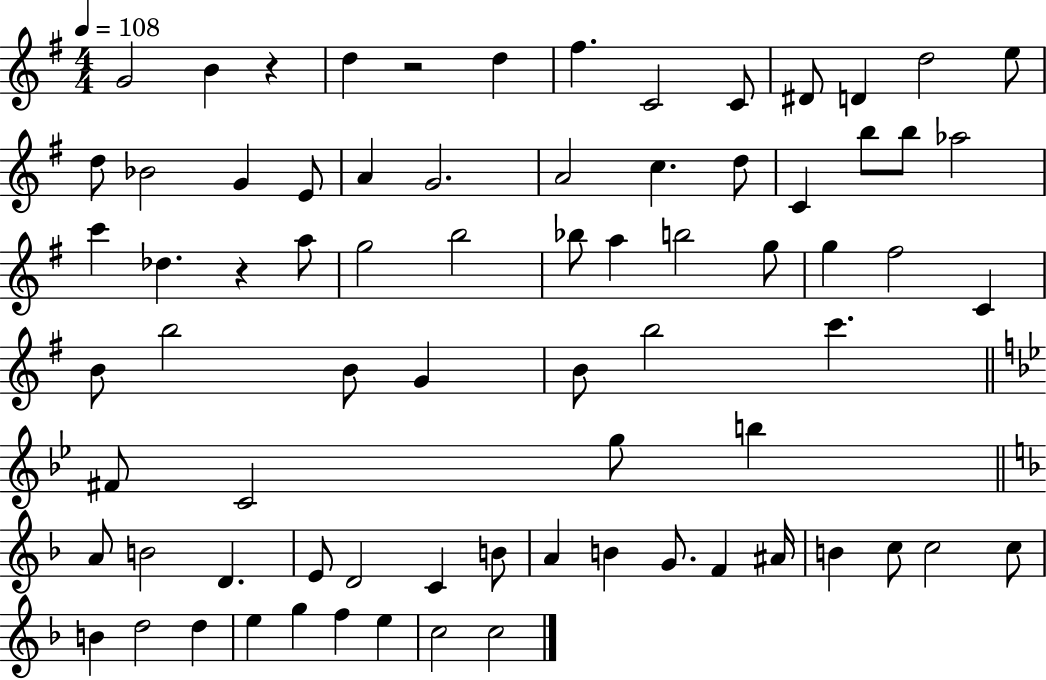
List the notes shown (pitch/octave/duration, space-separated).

G4/h B4/q R/q D5/q R/h D5/q F#5/q. C4/h C4/e D#4/e D4/q D5/h E5/e D5/e Bb4/h G4/q E4/e A4/q G4/h. A4/h C5/q. D5/e C4/q B5/e B5/e Ab5/h C6/q Db5/q. R/q A5/e G5/h B5/h Bb5/e A5/q B5/h G5/e G5/q F#5/h C4/q B4/e B5/h B4/e G4/q B4/e B5/h C6/q. F#4/e C4/h G5/e B5/q A4/e B4/h D4/q. E4/e D4/h C4/q B4/e A4/q B4/q G4/e. F4/q A#4/s B4/q C5/e C5/h C5/e B4/q D5/h D5/q E5/q G5/q F5/q E5/q C5/h C5/h